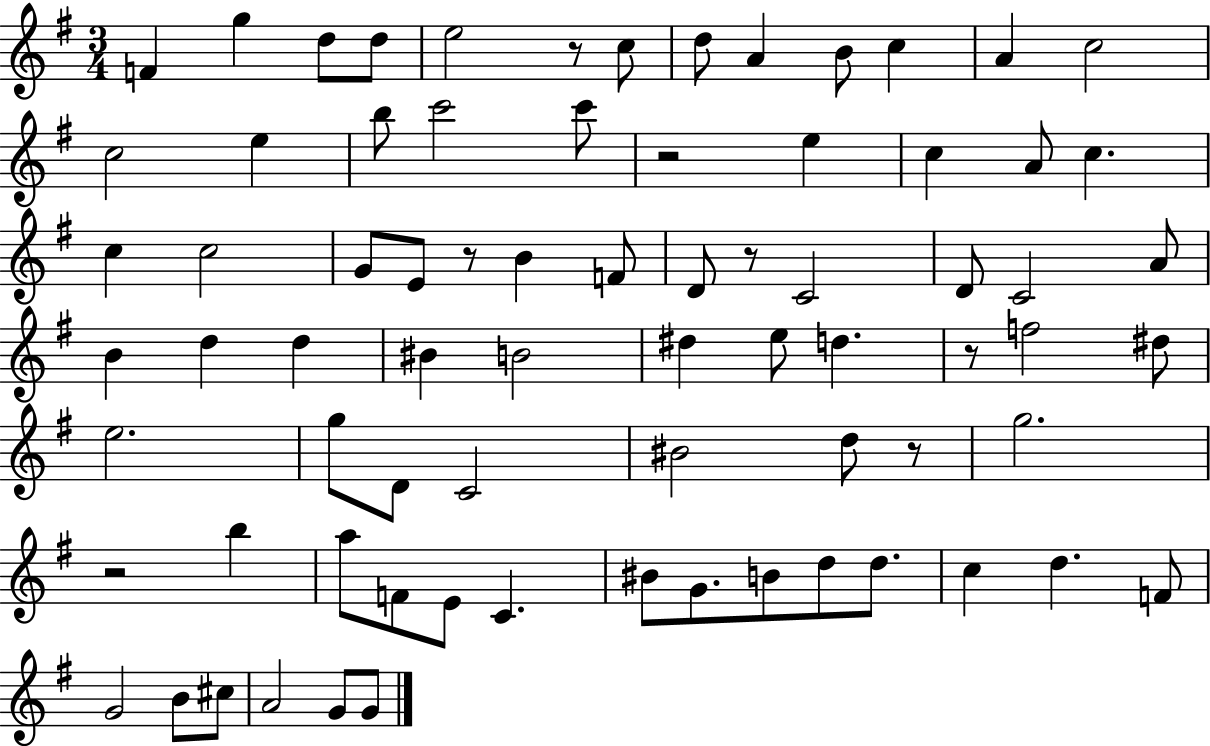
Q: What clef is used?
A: treble